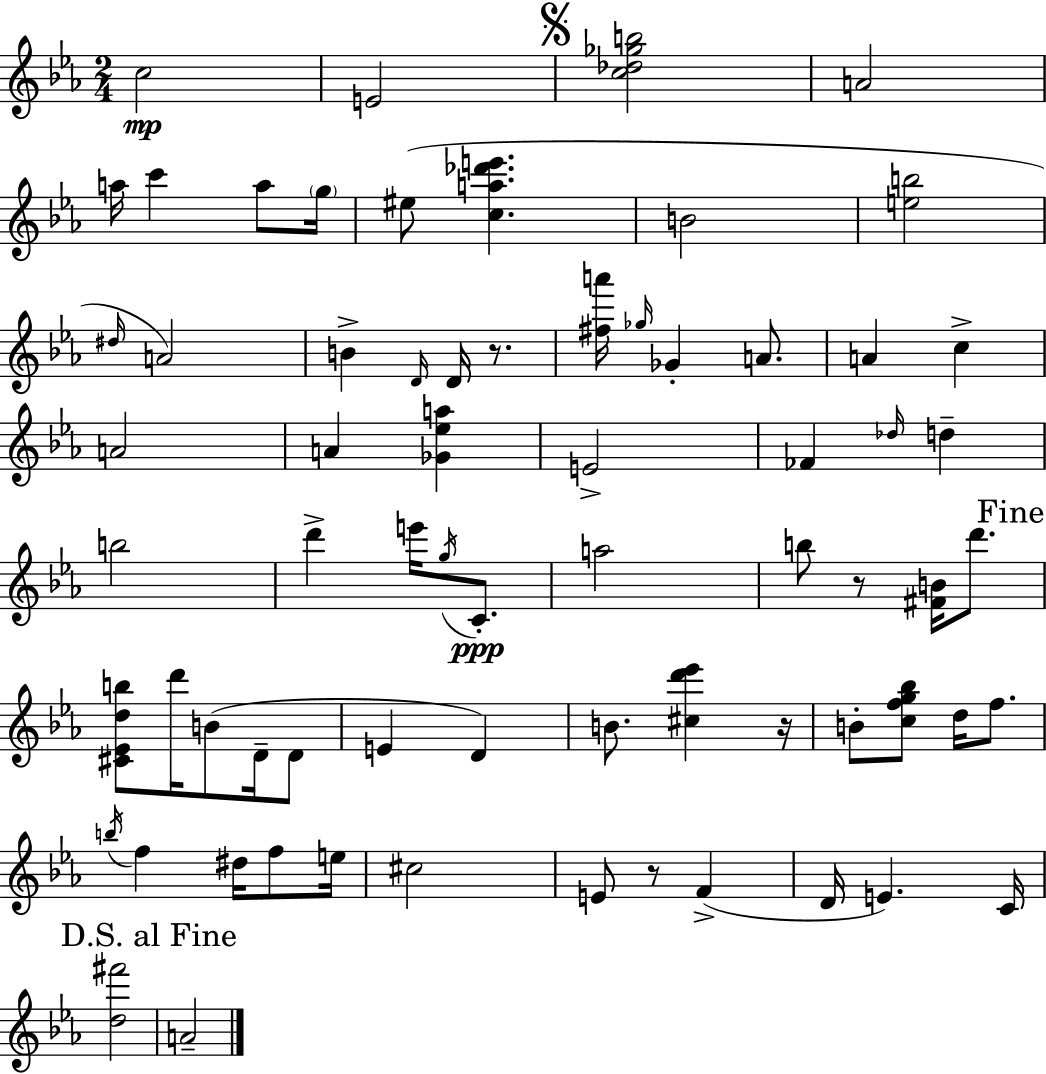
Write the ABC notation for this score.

X:1
T:
M:2/4
L:1/8
K:Cm
!mp!c4 | =E4 !segno!| [c_d_g=b]4 | =A4 |
=a/2 c'2 =a g/2 | (^e [c=a_d'=e']3 | =B4 | [=e=b]4 |
{^d/2} =A4) | !accent!=B2 {D/2} D/2 z3/2 | [^f=a']/2 {_g/2} ._G2 =A3/2 | =A2 !accent!c2 |
=A4 | =A2 [_Ge=a]2 | !accent!=E4 | _F2 {_d/2} !tenuto!=d2 |
=b4 | !accent!d'2 =e'/2 {/g/2} !ppp!.C3/2 | =a4 | =b z [^F=B]/2 d'3/2 "^Fine"|
[^CEd=b] d'/2 (=B !tenuto!D/2 D | =E2 D2) | =B3/2 [^cd'e']2 z/2 | .=B [cfg_b] d/2 f3/2 |
{/=b/2} f2 ^d/2 f =e/2 | ^c4 | =E z (!accent!F2 | D/2 =E3) C/2 |
[d^f']4 | !tenuto!=A4 "^D.S. al Fine"|]